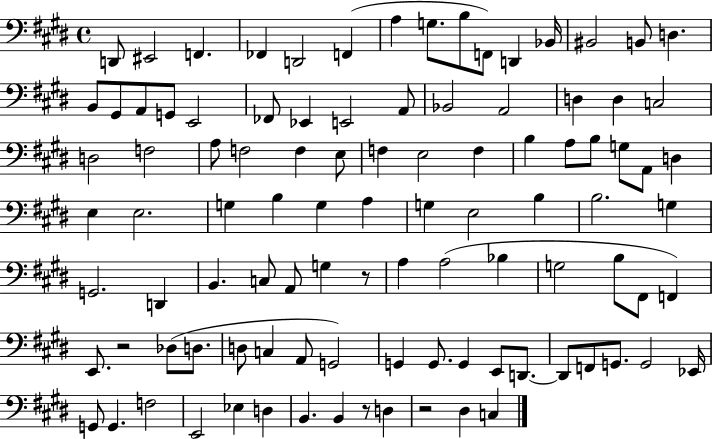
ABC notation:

X:1
T:
M:C
L:1/8
K:E clef=bass
=D,, ^E,,4 =F,,3 | _F,,2 =D,,4 (=F,,2 | A,2 =G,3/2 B, =F,,) =D,,2 _B,,/2 | ^B,,4 =B,, =D,3 |
B,, G,, A,, =G,, E,,4 | _F,, _E,,2 =E,,4 A,, | _B,,4 A,,4 | =D,2 =D,2 =C,4 |
=D,4 =F,4 | A, =F,4 =F,2 E, | =F,2 E,4 =F,2 | B,2 A, B, =G, A,, =D,2 |
E,2 E,6 | =G,2 B,2 =G,2 A,2 | =G,2 E,4 B,2 | B,6 =G,2 |
=G,,6 =D,,2 | B,,3 =C, A,, =G,2 z | A,2 (A,4 _B,2 | =G,4 B, F,, =F,,2) |
E,,3/2 z4 (_D, =D,3/2 | =D, =C,2 A,, =G,,4) | =G,,2 =G,,3/2 =G,,2 E,, =D,,3/2- | =D,, =F,, =G,,3/2 =G,,4 _E,,/2 |
=G,, =G,,3 =F,4 | E,,4 _E,2 =D,2 | B,,3 B,,2 z =D,2 | z4 D,2 =C,2 |]